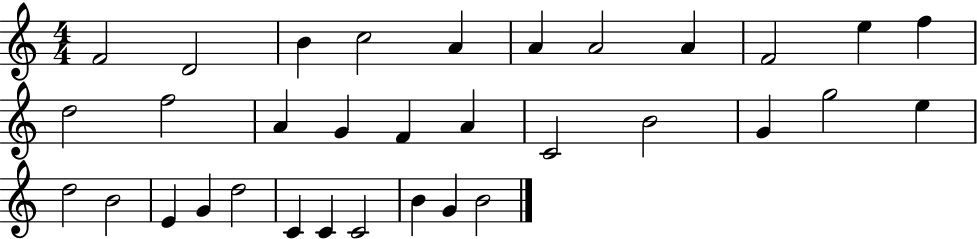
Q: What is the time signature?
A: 4/4